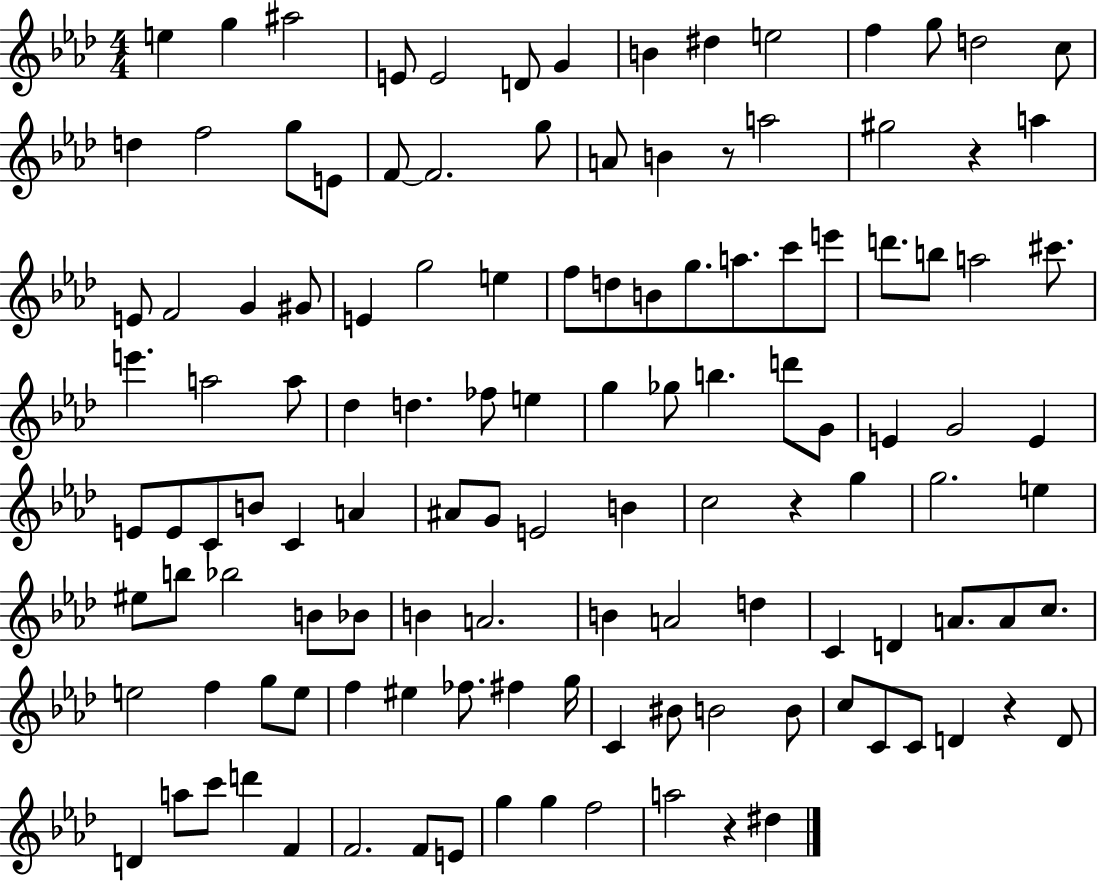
{
  \clef treble
  \numericTimeSignature
  \time 4/4
  \key aes \major
  e''4 g''4 ais''2 | e'8 e'2 d'8 g'4 | b'4 dis''4 e''2 | f''4 g''8 d''2 c''8 | \break d''4 f''2 g''8 e'8 | f'8~ f'2. g''8 | a'8 b'4 r8 a''2 | gis''2 r4 a''4 | \break e'8 f'2 g'4 gis'8 | e'4 g''2 e''4 | f''8 d''8 b'8 g''8. a''8. c'''8 e'''8 | d'''8. b''8 a''2 cis'''8. | \break e'''4. a''2 a''8 | des''4 d''4. fes''8 e''4 | g''4 ges''8 b''4. d'''8 g'8 | e'4 g'2 e'4 | \break e'8 e'8 c'8 b'8 c'4 a'4 | ais'8 g'8 e'2 b'4 | c''2 r4 g''4 | g''2. e''4 | \break eis''8 b''8 bes''2 b'8 bes'8 | b'4 a'2. | b'4 a'2 d''4 | c'4 d'4 a'8. a'8 c''8. | \break e''2 f''4 g''8 e''8 | f''4 eis''4 fes''8. fis''4 g''16 | c'4 bis'8 b'2 b'8 | c''8 c'8 c'8 d'4 r4 d'8 | \break d'4 a''8 c'''8 d'''4 f'4 | f'2. f'8 e'8 | g''4 g''4 f''2 | a''2 r4 dis''4 | \break \bar "|."
}